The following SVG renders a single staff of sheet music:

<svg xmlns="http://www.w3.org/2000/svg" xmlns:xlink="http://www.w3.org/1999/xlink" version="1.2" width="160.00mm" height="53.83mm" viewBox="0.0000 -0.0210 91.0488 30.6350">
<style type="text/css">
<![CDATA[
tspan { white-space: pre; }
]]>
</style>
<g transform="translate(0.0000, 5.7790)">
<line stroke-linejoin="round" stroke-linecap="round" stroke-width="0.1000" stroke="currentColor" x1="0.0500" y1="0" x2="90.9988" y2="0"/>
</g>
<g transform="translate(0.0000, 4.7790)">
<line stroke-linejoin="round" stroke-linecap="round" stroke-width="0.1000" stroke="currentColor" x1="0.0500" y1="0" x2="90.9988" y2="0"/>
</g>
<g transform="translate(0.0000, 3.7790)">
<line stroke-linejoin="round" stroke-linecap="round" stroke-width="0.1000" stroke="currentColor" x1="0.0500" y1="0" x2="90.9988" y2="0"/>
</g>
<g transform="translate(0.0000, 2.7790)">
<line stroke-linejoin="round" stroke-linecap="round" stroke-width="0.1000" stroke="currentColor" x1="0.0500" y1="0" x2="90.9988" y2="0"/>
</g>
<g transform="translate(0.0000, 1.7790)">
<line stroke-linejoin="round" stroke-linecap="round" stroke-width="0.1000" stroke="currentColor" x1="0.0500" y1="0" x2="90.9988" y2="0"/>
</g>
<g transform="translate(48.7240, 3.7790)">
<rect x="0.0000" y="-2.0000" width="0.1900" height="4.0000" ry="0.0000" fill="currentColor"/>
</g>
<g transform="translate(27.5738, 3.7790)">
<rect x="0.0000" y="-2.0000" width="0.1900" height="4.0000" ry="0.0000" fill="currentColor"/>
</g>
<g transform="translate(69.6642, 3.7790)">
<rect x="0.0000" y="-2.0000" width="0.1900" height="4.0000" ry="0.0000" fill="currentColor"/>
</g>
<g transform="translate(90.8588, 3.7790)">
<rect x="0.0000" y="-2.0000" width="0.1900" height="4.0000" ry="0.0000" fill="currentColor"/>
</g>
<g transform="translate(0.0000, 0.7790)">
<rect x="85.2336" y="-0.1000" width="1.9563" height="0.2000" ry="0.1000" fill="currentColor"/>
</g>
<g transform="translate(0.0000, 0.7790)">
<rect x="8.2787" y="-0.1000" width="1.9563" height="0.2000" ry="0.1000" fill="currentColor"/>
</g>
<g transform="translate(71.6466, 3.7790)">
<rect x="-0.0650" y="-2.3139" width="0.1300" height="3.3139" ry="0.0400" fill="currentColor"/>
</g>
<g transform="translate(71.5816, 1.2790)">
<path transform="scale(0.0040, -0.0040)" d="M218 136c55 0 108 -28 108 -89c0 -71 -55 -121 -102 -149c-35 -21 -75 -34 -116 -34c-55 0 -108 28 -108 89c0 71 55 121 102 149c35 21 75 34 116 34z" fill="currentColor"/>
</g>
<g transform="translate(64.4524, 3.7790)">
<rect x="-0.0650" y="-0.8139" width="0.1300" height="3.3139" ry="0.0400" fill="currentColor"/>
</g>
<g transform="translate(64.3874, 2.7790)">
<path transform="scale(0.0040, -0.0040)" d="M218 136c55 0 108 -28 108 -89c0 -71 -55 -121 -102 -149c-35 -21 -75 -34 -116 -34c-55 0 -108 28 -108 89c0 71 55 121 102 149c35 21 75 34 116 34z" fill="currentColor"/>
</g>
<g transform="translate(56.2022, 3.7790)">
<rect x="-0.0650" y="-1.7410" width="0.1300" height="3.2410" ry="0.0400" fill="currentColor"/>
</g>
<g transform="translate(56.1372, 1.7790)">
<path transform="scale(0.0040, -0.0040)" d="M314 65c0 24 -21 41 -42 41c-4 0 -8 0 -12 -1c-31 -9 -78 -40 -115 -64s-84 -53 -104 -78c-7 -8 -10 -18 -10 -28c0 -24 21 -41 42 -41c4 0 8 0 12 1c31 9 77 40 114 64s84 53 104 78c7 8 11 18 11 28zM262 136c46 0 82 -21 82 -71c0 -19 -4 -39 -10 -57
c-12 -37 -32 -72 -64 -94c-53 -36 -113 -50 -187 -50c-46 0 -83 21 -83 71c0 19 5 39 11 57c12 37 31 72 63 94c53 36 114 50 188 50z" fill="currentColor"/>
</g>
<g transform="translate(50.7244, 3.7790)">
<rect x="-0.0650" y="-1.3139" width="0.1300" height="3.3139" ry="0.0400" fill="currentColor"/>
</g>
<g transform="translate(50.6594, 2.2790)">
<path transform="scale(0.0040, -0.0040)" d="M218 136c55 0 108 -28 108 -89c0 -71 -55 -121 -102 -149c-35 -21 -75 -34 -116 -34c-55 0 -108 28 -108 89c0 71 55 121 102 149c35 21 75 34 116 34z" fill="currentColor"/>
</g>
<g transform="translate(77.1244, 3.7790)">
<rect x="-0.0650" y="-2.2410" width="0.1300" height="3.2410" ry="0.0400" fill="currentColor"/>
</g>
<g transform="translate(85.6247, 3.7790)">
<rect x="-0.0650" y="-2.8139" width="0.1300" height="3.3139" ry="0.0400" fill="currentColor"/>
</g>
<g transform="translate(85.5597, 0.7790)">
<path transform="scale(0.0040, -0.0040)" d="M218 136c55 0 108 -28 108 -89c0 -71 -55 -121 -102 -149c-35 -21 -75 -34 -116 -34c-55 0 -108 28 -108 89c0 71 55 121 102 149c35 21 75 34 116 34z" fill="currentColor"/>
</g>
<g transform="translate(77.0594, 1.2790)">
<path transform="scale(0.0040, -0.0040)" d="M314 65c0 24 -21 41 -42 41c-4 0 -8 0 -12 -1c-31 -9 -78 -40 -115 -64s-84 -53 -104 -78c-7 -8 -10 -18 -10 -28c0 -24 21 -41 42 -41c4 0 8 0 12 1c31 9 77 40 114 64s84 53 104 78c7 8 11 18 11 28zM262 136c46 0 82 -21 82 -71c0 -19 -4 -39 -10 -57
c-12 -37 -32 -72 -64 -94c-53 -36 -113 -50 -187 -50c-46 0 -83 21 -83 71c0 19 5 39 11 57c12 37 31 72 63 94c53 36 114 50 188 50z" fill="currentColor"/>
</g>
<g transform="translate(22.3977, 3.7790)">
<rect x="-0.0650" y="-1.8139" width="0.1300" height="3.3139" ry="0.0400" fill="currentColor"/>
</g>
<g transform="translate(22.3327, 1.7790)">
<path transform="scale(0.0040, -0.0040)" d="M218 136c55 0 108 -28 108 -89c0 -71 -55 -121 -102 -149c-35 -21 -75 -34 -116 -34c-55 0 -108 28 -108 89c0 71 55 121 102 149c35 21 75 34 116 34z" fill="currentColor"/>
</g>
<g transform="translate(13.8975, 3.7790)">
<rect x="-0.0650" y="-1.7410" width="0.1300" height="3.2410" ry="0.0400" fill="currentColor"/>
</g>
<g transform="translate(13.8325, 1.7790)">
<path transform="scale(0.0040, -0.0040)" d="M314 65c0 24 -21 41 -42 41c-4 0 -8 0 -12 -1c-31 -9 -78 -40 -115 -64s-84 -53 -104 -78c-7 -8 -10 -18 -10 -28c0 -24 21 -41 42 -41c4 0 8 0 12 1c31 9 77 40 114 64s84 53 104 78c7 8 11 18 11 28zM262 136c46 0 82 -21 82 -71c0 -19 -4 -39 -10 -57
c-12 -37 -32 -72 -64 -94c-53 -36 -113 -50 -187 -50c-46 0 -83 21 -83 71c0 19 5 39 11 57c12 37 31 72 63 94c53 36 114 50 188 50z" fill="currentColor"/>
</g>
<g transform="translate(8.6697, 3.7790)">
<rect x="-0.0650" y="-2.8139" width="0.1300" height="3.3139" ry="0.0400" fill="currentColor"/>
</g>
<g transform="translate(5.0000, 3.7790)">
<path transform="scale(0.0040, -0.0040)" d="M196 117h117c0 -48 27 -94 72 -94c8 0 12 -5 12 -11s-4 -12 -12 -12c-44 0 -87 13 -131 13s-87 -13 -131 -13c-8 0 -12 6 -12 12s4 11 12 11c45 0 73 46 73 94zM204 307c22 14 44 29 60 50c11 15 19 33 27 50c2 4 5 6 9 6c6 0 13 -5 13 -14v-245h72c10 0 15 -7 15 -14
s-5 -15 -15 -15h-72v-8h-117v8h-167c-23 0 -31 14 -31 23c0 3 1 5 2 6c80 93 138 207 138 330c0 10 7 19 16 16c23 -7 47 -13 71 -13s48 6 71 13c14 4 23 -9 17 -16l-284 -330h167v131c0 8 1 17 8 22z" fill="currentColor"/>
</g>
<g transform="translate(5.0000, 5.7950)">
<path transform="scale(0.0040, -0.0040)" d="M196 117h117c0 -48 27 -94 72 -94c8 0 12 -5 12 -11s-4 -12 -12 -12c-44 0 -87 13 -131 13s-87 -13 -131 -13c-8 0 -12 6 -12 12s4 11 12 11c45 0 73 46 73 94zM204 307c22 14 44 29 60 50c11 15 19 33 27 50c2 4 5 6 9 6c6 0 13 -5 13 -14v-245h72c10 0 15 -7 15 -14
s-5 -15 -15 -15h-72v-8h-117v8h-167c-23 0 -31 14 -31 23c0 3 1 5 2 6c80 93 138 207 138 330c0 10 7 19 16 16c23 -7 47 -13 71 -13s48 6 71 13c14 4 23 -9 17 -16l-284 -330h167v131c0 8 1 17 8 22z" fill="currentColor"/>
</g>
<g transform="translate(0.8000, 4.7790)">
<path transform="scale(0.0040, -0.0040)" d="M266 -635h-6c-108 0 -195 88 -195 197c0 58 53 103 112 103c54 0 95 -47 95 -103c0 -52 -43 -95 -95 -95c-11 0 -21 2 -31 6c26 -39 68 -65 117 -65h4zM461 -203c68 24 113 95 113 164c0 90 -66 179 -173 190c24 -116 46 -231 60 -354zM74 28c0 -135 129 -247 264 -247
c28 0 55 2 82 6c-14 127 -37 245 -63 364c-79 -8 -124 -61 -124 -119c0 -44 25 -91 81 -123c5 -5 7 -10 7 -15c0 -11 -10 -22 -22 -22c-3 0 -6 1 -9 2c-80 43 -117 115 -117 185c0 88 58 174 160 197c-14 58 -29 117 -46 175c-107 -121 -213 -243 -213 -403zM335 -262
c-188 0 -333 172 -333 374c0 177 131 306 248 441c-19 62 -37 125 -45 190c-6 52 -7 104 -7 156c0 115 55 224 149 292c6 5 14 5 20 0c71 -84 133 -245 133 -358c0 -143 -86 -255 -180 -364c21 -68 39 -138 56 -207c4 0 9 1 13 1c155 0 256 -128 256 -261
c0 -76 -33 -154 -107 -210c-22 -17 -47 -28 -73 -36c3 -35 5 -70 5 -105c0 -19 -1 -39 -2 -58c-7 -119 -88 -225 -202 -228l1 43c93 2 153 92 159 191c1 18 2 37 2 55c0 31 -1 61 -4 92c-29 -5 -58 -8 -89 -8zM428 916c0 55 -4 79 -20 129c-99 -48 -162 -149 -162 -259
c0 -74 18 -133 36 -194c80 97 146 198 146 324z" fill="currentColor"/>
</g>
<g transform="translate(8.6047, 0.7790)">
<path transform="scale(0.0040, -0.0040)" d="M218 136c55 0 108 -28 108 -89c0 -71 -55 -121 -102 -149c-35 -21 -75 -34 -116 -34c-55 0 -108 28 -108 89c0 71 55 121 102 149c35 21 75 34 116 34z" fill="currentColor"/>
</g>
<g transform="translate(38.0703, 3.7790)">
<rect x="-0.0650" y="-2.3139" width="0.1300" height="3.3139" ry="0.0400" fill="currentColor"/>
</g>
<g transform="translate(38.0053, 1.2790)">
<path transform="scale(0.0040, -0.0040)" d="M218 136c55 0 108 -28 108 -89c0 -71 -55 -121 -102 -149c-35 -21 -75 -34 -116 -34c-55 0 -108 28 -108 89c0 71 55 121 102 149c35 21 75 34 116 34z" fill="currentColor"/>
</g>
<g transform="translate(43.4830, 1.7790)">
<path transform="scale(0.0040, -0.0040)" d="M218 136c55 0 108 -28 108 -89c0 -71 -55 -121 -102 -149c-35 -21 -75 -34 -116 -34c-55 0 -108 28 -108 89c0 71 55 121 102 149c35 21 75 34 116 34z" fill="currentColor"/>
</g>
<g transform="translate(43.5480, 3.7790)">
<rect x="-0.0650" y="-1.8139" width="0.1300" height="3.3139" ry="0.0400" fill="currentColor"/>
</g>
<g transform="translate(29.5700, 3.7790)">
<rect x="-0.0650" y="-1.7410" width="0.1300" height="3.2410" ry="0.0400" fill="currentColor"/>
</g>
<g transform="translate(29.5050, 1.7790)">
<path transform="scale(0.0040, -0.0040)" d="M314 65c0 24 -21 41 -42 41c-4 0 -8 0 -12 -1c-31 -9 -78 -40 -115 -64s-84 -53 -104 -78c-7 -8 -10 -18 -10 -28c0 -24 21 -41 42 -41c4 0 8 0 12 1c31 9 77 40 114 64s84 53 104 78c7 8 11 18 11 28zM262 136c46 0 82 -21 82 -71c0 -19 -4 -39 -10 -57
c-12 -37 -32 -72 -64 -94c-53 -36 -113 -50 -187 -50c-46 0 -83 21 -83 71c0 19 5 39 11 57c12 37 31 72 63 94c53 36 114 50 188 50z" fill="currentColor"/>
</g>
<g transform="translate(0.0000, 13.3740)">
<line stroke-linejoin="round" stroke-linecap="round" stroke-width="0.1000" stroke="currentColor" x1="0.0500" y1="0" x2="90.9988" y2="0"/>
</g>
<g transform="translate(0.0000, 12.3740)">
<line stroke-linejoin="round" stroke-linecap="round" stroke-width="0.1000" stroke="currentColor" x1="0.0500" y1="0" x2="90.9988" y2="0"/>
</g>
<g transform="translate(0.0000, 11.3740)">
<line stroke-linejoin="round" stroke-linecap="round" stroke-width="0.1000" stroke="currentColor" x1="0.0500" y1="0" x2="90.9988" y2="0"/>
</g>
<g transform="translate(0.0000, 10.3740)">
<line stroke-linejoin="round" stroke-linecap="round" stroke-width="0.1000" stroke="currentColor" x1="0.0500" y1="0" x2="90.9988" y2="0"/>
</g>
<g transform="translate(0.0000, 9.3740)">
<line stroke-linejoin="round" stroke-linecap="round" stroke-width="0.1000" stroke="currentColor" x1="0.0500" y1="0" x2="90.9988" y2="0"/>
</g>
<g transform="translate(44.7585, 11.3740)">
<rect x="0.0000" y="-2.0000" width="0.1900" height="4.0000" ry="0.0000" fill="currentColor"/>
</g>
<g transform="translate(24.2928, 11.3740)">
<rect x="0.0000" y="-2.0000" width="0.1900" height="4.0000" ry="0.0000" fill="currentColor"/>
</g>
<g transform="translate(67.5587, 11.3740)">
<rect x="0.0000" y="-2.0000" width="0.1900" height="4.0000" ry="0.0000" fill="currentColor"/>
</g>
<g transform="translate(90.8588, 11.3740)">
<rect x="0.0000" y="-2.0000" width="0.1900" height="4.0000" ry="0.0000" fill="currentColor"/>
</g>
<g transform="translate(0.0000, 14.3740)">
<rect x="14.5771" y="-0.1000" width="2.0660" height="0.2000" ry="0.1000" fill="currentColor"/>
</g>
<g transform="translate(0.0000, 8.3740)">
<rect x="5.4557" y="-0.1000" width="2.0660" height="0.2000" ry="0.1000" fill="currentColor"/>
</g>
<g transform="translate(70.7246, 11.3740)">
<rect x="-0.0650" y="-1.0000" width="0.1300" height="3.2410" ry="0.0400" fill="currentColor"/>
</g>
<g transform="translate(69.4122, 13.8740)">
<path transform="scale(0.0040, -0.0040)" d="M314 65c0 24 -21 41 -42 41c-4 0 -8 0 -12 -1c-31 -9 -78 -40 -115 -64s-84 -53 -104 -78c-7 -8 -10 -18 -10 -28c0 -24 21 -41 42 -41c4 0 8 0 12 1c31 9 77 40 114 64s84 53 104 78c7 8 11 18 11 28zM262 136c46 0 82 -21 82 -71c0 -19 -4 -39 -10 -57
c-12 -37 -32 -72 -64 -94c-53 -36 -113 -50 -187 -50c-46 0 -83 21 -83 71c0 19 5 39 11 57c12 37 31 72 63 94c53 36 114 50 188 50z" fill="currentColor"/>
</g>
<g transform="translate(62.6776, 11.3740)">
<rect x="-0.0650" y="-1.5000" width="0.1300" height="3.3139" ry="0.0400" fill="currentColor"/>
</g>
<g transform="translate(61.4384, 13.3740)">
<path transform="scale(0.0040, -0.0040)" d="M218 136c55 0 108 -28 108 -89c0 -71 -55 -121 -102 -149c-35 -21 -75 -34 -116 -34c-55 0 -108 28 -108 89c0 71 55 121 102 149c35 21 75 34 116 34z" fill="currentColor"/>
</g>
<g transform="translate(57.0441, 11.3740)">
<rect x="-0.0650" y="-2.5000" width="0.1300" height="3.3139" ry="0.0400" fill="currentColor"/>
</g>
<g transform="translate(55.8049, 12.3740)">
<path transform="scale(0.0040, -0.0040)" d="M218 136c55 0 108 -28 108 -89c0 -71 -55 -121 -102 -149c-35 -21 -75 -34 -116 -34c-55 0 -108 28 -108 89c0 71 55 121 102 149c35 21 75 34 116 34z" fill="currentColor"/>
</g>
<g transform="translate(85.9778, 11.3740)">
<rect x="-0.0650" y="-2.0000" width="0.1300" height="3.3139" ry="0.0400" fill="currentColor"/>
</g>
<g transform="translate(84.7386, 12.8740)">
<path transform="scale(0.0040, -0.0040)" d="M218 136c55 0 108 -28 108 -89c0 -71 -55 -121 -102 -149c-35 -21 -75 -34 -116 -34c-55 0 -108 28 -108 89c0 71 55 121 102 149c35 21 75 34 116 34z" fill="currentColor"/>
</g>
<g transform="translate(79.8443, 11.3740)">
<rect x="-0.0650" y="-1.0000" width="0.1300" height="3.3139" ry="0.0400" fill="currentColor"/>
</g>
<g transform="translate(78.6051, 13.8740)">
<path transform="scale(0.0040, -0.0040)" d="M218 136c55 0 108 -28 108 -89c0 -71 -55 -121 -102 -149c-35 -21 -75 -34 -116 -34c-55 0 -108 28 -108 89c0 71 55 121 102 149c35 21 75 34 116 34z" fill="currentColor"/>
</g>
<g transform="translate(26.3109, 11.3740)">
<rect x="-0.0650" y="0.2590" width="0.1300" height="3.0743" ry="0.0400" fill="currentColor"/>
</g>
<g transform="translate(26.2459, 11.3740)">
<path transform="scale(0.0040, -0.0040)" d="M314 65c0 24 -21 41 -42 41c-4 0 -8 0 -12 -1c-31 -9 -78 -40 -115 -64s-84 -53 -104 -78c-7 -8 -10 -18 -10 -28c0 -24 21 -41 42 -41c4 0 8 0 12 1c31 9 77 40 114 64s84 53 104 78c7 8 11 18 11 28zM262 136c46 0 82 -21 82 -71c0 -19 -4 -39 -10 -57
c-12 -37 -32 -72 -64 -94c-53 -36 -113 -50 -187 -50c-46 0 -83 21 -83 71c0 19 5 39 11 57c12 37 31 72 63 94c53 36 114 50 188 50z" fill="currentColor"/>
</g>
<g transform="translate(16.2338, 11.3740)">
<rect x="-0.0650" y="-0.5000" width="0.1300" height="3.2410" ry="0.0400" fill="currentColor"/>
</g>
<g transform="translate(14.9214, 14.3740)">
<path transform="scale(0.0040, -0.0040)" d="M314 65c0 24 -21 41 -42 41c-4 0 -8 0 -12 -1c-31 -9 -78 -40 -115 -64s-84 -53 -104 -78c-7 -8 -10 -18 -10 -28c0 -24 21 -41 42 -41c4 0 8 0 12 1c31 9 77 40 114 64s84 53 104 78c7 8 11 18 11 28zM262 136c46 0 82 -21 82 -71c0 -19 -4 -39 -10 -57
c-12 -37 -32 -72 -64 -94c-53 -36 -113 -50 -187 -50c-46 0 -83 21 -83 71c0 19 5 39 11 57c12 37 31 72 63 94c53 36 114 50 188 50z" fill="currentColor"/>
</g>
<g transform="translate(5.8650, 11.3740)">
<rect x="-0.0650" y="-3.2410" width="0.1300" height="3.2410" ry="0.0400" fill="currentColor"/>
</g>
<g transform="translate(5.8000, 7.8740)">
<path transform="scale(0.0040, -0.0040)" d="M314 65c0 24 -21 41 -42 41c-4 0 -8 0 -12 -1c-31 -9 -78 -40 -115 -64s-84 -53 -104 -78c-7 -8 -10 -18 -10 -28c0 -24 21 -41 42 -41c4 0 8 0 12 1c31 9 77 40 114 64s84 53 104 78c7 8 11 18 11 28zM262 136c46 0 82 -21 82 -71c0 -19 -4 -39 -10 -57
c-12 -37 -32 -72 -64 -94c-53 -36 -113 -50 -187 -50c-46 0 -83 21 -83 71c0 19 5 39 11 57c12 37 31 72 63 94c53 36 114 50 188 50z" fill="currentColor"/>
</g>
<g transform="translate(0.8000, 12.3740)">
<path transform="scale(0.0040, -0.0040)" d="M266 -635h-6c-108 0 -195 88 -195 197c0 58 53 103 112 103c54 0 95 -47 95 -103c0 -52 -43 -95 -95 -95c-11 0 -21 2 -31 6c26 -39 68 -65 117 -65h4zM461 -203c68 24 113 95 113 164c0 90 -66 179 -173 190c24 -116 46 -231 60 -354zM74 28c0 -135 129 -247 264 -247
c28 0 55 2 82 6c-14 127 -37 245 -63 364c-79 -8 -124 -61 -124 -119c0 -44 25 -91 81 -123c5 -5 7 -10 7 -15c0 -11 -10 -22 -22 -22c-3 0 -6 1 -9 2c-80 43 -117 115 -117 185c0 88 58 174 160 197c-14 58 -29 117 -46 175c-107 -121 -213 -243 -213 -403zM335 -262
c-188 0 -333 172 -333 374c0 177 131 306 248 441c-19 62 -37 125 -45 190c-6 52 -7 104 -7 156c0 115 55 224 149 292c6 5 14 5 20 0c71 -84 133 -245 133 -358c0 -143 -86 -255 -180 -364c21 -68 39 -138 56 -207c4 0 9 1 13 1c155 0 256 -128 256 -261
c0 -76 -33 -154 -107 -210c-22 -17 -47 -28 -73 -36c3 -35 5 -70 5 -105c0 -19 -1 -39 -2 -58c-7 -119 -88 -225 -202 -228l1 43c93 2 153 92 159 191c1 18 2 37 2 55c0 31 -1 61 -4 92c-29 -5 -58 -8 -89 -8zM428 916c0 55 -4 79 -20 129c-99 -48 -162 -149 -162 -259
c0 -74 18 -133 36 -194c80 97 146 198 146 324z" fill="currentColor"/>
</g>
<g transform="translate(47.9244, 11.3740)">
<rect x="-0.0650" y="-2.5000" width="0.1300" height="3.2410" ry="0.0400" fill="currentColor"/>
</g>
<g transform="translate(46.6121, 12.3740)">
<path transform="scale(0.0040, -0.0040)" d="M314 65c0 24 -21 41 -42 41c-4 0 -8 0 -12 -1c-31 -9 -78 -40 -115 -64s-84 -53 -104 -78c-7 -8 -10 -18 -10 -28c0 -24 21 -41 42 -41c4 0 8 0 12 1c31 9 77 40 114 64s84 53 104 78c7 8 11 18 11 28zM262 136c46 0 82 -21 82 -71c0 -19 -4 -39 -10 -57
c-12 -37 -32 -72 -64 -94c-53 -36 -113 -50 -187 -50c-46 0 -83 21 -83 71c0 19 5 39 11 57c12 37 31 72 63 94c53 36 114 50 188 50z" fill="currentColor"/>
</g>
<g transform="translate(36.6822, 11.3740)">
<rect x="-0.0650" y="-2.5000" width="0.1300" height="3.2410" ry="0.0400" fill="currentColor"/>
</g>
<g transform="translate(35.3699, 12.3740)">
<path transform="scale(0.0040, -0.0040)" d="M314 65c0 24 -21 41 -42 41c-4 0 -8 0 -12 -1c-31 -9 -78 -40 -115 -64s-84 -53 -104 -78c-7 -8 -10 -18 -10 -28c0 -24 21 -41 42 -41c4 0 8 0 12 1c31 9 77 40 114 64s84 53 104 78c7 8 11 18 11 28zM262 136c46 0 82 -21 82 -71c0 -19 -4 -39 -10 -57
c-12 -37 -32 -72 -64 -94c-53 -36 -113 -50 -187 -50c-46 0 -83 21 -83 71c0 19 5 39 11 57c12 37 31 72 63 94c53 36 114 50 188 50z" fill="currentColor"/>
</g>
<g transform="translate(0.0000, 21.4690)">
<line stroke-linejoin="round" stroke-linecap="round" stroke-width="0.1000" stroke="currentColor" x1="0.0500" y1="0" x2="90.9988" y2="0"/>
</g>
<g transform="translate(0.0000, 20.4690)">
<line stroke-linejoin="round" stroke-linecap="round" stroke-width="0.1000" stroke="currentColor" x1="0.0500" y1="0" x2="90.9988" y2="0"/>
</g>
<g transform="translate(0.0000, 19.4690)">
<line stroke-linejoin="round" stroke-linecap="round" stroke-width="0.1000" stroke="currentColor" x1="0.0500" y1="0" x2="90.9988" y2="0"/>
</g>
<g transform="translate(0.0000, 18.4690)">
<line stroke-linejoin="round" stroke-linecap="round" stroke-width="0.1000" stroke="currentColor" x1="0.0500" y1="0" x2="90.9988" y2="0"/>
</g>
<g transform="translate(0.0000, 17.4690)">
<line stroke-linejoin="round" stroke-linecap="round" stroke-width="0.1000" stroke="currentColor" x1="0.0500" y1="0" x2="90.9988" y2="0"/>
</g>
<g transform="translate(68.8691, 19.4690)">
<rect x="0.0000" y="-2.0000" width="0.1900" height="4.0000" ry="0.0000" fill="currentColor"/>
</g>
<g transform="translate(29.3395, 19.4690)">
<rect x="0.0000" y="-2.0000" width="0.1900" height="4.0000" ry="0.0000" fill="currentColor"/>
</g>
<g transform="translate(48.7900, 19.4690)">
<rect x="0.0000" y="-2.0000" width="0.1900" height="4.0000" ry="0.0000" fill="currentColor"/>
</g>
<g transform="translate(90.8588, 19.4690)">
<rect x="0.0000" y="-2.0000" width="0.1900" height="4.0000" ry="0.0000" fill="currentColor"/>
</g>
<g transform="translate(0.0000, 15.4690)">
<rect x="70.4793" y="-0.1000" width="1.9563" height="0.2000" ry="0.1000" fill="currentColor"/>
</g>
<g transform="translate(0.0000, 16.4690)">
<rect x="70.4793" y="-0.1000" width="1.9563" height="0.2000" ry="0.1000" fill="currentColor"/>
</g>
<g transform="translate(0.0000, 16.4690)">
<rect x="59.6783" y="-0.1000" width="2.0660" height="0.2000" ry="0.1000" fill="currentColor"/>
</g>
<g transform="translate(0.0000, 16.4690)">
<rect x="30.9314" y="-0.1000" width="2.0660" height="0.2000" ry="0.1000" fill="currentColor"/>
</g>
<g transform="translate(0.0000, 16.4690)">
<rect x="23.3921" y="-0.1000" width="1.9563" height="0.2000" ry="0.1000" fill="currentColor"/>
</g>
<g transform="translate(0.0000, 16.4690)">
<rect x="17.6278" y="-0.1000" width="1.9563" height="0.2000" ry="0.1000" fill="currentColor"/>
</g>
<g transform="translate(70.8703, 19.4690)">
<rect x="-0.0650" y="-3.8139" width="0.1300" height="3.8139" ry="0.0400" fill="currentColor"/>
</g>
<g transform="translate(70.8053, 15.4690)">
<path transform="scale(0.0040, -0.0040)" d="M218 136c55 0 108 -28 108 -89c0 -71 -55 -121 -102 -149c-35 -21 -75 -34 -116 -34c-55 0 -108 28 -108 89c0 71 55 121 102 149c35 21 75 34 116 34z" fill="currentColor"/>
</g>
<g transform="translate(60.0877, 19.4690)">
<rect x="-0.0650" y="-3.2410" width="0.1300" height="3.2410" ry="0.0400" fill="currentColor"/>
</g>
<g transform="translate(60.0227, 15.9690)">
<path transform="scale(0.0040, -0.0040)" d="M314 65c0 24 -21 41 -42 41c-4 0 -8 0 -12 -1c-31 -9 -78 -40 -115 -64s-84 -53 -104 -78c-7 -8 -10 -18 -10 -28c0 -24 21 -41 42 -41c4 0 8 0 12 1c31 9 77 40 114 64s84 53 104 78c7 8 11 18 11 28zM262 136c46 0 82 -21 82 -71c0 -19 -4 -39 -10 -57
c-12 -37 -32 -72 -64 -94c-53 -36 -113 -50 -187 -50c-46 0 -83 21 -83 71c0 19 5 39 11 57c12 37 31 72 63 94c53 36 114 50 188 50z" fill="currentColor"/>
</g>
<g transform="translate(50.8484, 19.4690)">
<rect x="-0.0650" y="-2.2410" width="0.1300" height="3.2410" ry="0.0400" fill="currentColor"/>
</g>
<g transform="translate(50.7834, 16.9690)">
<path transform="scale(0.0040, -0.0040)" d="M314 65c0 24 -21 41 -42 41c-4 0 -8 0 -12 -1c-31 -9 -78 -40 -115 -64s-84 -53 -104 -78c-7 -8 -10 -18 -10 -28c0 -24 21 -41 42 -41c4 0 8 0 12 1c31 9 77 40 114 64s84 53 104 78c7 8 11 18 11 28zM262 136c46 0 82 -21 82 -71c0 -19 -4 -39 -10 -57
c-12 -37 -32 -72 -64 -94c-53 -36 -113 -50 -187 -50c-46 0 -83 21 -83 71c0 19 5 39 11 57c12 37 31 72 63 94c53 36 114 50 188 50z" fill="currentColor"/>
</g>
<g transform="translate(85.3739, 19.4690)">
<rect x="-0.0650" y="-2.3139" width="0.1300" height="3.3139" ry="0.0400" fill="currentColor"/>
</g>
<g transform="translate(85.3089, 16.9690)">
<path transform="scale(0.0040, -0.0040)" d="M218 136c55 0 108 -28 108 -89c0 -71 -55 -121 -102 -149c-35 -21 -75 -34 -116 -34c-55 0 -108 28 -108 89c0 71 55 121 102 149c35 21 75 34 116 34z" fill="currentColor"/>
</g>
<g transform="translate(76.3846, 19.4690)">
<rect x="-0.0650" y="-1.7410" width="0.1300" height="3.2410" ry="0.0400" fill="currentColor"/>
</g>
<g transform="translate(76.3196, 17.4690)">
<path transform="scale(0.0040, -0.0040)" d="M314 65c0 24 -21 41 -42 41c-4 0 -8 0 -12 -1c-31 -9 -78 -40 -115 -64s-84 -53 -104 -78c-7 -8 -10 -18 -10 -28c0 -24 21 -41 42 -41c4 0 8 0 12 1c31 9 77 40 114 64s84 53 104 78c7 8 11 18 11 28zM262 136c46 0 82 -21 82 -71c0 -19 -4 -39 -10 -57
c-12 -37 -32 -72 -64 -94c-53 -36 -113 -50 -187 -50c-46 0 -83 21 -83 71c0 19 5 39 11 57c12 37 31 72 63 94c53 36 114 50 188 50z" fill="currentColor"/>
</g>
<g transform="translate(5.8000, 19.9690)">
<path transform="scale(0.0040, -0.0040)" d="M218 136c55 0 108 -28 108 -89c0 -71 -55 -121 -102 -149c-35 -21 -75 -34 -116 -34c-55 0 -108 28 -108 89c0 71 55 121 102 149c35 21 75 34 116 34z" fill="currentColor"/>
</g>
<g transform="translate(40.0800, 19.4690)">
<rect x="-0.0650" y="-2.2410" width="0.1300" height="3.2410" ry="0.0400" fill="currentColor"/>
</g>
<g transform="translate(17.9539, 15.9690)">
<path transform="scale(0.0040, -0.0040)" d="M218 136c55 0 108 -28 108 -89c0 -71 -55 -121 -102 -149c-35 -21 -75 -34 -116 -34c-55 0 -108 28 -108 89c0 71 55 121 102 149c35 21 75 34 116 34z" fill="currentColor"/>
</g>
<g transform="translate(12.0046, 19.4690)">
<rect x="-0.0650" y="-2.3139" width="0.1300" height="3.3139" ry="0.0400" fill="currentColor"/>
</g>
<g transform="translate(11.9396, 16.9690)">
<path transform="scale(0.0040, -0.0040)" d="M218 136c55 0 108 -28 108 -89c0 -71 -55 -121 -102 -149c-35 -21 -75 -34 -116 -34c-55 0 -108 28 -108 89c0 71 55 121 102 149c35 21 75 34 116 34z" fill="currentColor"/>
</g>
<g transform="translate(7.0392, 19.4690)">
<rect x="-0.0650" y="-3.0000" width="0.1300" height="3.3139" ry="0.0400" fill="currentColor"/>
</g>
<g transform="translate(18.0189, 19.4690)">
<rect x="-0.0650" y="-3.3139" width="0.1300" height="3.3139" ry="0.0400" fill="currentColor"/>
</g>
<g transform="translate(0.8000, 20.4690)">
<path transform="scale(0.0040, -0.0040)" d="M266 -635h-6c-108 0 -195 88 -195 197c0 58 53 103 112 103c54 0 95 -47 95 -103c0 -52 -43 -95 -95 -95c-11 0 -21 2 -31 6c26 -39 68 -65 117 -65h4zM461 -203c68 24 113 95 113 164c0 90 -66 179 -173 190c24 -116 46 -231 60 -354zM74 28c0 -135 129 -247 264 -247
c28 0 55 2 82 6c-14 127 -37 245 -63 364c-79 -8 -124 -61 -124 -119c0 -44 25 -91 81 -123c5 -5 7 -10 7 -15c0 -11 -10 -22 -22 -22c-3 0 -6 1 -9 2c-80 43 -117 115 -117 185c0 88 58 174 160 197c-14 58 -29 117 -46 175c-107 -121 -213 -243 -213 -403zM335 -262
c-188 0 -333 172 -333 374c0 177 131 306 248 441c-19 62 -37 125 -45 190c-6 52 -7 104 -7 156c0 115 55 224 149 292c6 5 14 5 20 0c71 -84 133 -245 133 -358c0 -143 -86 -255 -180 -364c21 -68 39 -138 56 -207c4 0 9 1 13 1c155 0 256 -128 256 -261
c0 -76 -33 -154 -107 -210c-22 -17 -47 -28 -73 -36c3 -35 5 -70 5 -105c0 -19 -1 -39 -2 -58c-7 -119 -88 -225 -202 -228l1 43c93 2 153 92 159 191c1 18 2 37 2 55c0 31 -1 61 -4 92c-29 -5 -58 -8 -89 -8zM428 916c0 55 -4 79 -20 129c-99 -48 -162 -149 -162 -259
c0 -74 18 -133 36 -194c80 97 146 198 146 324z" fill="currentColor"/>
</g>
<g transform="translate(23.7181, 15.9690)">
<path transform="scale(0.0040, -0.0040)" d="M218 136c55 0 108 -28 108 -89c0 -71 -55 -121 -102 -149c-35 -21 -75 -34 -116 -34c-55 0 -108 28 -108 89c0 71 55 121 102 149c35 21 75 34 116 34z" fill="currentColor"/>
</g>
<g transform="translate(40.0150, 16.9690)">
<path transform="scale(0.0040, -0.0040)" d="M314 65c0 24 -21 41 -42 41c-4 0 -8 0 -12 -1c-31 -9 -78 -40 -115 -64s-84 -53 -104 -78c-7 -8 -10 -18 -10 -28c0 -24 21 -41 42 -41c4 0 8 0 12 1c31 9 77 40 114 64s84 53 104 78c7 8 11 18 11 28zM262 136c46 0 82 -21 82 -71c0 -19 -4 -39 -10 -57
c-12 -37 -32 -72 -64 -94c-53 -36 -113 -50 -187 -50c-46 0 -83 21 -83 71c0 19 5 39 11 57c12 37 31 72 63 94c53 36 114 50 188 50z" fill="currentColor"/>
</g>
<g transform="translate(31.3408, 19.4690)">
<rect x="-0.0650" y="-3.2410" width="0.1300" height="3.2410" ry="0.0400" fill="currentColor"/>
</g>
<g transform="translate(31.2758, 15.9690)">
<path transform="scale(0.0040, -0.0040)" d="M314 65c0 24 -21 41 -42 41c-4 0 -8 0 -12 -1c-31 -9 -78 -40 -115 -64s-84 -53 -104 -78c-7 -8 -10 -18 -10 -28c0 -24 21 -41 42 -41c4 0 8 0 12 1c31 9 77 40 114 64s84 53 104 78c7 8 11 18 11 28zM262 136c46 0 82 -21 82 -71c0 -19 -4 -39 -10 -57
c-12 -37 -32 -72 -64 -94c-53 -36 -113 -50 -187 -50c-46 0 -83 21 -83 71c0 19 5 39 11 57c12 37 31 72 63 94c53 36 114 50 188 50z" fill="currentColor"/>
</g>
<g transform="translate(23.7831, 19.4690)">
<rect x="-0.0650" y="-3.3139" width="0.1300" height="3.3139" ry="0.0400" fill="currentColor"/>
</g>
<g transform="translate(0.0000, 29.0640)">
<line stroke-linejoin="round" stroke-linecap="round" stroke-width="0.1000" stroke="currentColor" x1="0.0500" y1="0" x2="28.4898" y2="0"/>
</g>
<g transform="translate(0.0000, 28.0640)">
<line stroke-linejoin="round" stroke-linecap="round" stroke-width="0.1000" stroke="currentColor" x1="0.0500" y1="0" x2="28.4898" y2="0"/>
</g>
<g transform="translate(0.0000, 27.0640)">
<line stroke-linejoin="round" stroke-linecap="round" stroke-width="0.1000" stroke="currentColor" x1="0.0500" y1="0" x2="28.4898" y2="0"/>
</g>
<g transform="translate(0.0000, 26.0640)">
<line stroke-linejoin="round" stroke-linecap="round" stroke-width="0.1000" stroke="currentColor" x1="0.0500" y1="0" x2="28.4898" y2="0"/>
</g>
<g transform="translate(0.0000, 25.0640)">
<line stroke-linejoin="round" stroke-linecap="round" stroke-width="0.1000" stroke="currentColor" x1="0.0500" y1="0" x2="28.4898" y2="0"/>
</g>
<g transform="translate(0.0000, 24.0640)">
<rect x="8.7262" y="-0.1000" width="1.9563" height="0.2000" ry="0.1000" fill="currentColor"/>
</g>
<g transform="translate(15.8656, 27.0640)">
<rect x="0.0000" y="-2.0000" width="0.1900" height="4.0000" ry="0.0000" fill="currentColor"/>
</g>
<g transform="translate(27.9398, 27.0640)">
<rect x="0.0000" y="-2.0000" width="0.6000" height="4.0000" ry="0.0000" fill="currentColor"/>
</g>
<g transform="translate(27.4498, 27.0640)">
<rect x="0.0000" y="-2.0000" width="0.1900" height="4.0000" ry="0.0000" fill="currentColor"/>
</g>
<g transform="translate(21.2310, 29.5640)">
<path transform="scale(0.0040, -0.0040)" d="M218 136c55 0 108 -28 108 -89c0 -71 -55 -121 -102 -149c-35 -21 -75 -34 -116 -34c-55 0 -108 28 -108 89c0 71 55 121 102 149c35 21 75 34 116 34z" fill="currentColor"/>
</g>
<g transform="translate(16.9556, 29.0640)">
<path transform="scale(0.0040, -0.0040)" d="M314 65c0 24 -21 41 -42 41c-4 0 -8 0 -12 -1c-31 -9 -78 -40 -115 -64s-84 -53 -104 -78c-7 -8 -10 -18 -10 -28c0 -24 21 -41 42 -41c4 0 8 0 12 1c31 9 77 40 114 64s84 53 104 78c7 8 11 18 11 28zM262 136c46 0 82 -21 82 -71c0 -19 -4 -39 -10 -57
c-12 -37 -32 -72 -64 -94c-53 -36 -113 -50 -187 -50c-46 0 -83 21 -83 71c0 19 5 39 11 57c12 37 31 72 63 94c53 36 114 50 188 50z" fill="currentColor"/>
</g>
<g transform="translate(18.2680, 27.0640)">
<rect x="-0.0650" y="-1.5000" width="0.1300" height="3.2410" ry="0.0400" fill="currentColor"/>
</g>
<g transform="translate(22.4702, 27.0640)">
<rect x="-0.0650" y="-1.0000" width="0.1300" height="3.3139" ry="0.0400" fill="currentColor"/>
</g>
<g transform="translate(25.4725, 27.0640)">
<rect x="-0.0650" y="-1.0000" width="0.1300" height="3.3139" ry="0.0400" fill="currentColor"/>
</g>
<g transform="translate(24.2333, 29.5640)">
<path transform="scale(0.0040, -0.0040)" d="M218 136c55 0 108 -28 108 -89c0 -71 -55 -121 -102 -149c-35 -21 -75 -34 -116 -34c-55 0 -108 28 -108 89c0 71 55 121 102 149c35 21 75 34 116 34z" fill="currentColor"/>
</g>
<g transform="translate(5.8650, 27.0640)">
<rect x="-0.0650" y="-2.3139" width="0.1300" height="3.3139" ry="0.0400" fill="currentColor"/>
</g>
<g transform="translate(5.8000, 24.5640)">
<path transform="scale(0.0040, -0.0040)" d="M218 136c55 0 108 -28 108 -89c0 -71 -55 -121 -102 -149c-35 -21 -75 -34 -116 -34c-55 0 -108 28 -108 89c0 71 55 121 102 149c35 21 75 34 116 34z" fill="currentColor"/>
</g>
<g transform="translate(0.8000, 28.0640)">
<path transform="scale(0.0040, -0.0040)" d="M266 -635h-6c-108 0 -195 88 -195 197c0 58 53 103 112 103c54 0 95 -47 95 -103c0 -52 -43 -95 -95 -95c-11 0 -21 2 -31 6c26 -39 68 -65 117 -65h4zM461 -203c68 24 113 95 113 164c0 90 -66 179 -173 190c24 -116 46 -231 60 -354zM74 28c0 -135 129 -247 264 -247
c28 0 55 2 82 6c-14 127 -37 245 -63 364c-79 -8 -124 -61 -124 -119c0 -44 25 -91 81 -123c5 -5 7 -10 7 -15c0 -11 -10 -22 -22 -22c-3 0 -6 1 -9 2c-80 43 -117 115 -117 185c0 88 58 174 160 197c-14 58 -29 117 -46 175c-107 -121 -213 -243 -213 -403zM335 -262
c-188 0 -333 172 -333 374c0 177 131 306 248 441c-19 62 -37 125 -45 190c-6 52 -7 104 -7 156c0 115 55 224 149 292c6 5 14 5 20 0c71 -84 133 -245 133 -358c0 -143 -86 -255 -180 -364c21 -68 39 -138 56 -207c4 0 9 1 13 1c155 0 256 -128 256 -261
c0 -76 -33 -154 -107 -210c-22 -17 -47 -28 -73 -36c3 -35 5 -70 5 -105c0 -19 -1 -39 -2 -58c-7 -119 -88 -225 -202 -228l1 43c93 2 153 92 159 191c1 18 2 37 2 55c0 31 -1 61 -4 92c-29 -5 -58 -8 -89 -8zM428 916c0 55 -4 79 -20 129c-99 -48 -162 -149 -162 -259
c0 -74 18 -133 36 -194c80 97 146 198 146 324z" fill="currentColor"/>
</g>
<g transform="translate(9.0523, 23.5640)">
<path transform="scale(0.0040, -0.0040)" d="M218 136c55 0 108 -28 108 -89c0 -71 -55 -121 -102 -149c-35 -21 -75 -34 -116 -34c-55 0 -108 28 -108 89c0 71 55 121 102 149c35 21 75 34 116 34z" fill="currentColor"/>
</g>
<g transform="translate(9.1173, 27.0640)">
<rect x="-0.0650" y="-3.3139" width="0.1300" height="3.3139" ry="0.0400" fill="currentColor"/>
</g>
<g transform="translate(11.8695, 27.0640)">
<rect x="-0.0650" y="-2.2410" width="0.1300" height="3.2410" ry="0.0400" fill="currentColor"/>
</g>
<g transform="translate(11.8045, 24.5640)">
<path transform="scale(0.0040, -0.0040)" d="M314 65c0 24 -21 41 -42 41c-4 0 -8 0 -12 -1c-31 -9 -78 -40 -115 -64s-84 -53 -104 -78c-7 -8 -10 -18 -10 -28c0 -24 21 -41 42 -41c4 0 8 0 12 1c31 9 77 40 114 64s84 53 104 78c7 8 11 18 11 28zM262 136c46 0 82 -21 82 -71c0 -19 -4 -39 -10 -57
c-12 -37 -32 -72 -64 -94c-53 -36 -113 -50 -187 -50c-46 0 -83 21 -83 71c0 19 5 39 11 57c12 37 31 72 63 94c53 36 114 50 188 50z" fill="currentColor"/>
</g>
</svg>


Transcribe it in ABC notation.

X:1
T:
M:4/4
L:1/8
K:C
a2 f4 f2 | f4 g2 f2 | e2 f4 d2 | g2 g4 a2 |
b4 C4 | B4 G4 | G4 G2 E2 | D4 D2 F2 |
A2 g2 b2 b2 | b4 g4 | g4 b4 | c'2 f4 g2 |
g2 b2 g4 | E4 D2 D2 |]